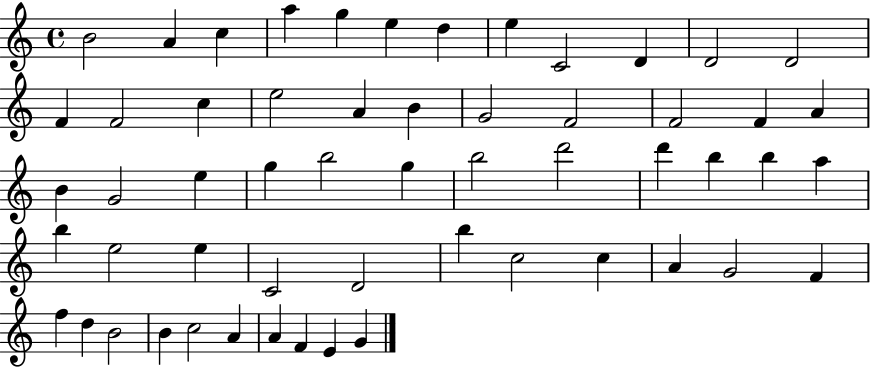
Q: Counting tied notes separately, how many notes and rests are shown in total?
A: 56